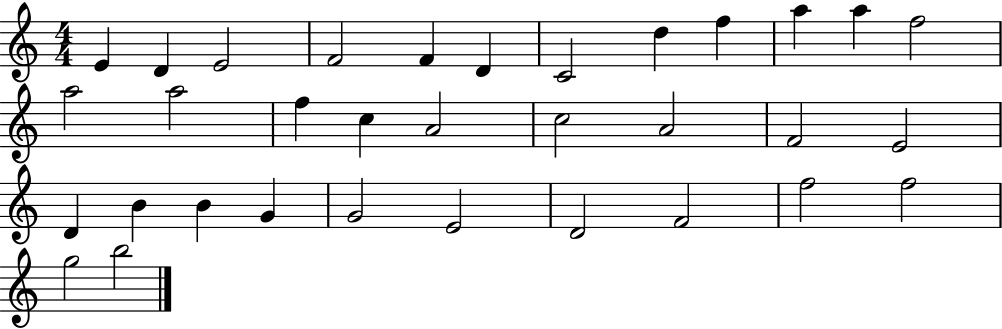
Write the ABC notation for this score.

X:1
T:
M:4/4
L:1/8
K:C
E2 D2 E4 | F4 F2 D2 | C4 d2 f2 | a2 a2 f4 |
a4 a4 | f2 c2 A4 | c4 A4 | F4 E4 |
D2 B2 B2 G2 | G4 E4 | D4 F4 | f4 f4 |
g4 b4 |]